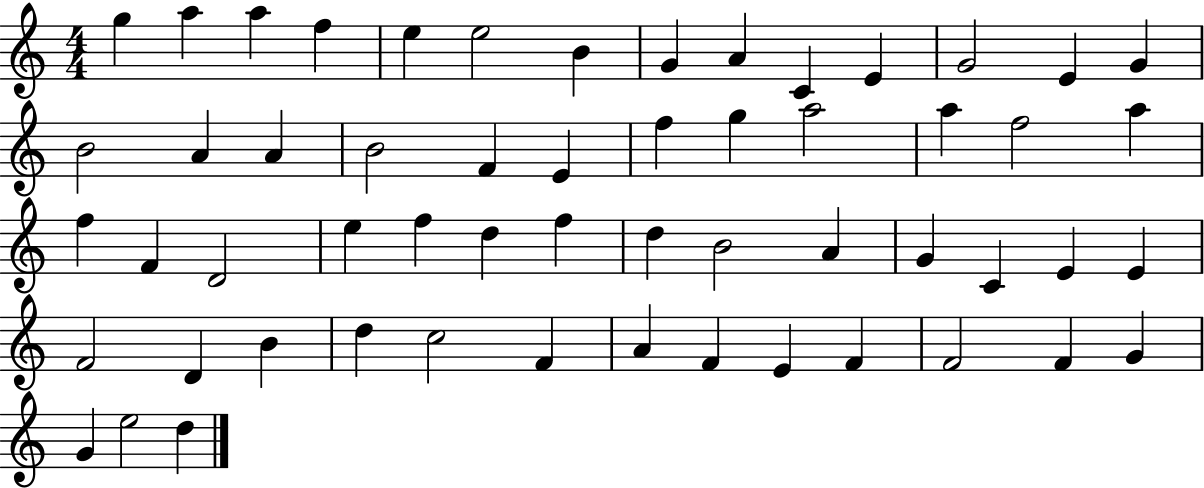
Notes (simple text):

G5/q A5/q A5/q F5/q E5/q E5/h B4/q G4/q A4/q C4/q E4/q G4/h E4/q G4/q B4/h A4/q A4/q B4/h F4/q E4/q F5/q G5/q A5/h A5/q F5/h A5/q F5/q F4/q D4/h E5/q F5/q D5/q F5/q D5/q B4/h A4/q G4/q C4/q E4/q E4/q F4/h D4/q B4/q D5/q C5/h F4/q A4/q F4/q E4/q F4/q F4/h F4/q G4/q G4/q E5/h D5/q